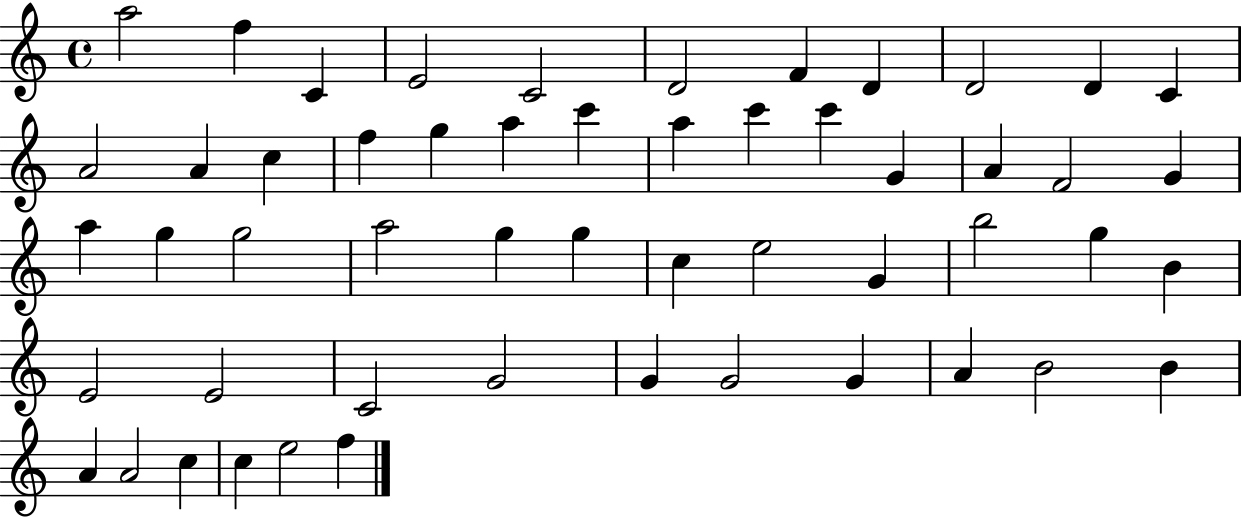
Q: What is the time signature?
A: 4/4